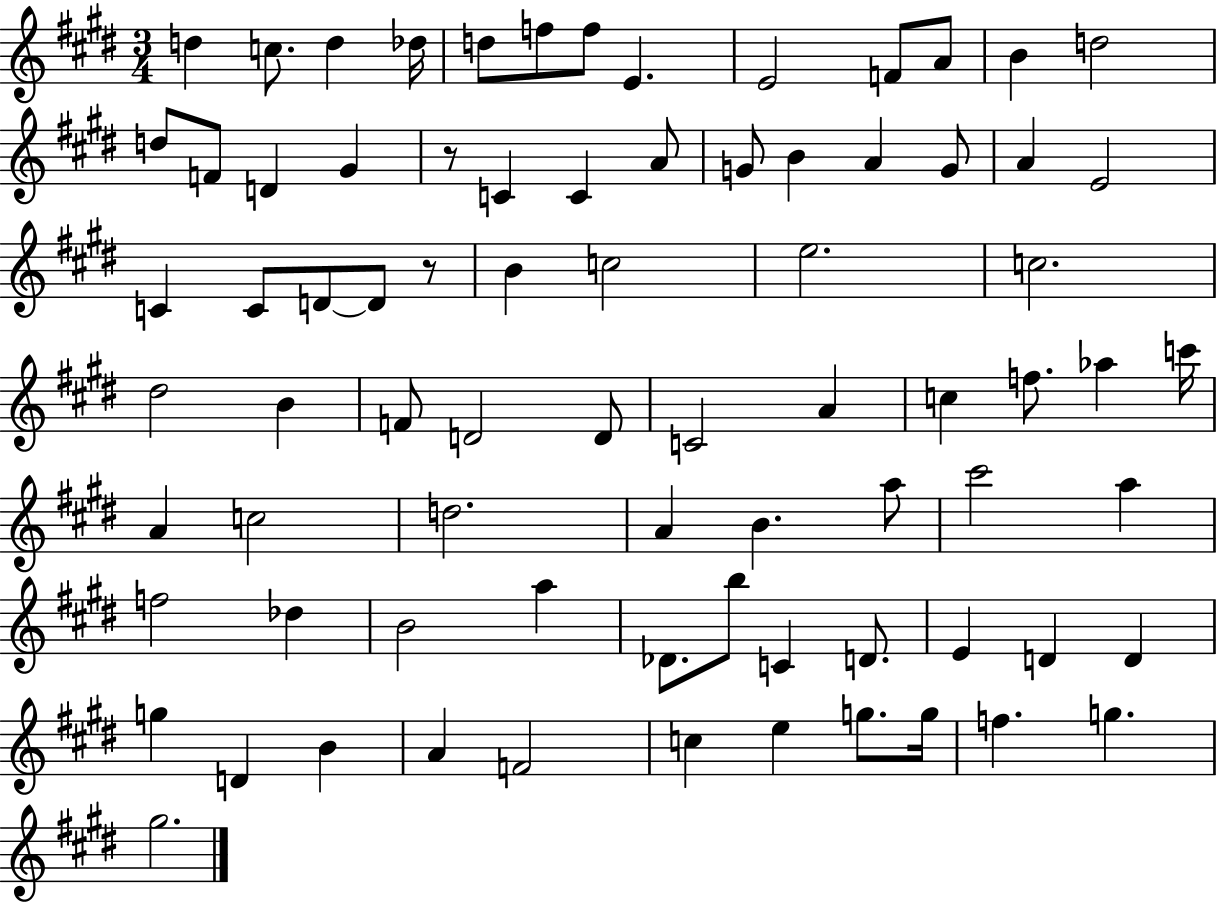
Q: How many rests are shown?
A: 2